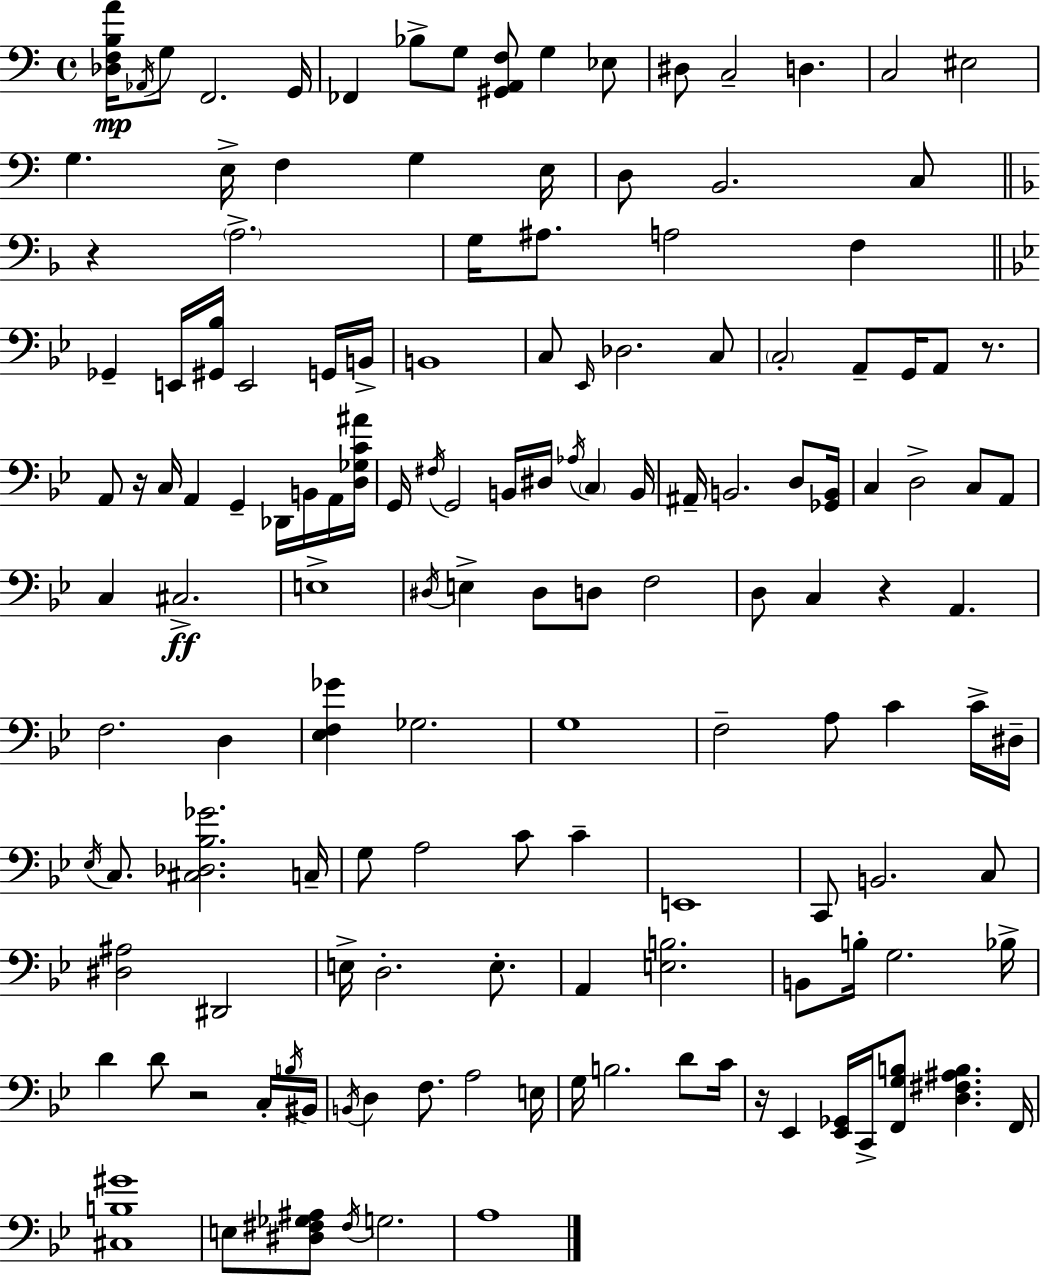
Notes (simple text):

[Db3,F3,B3,A4]/s {Ab2/s} G3/e F2/h. G2/s Fb2/q Bb3/e G3/e [G#2,A2,F3]/e G3/q Eb3/e D#3/e C3/h D3/q. C3/h E#3/h G3/q. E3/s F3/q G3/q E3/s D3/e B2/h. C3/e R/q A3/h. G3/s A#3/e. A3/h F3/q Gb2/q E2/s [G#2,Bb3]/s E2/h G2/s B2/s B2/w C3/e {Eb2/s} Db3/h. C3/e C3/h A2/e G2/s A2/e R/e. A2/e R/s C3/s A2/q G2/q Db2/s B2/s A2/s [D3,Gb3,C4,A#4]/s G2/s {F#3/s} G2/h B2/s D#3/s {Ab3/s} C3/q B2/s A#2/s B2/h. D3/e [Gb2,B2]/s C3/q D3/h C3/e A2/e C3/q C#3/h. E3/w {D#3/s} E3/q D#3/e D3/e F3/h D3/e C3/q R/q A2/q. F3/h. D3/q [Eb3,F3,Gb4]/q Gb3/h. G3/w F3/h A3/e C4/q C4/s D#3/s {Eb3/s} C3/e. [C#3,Db3,Bb3,Gb4]/h. C3/s G3/e A3/h C4/e C4/q E2/w C2/e B2/h. C3/e [D#3,A#3]/h D#2/h E3/s D3/h. E3/e. A2/q [E3,B3]/h. B2/e B3/s G3/h. Bb3/s D4/q D4/e R/h C3/s {B3/s} B#2/s {B2/s} D3/q F3/e. A3/h E3/s G3/s B3/h. D4/e C4/s R/s Eb2/q [Eb2,Gb2]/s C2/s [F2,G3,B3]/e [D3,F#3,A#3,B3]/q. F2/s [C#3,B3,G#4]/w E3/e [D#3,F#3,Gb3,A#3]/e {F#3/s} G3/h. A3/w